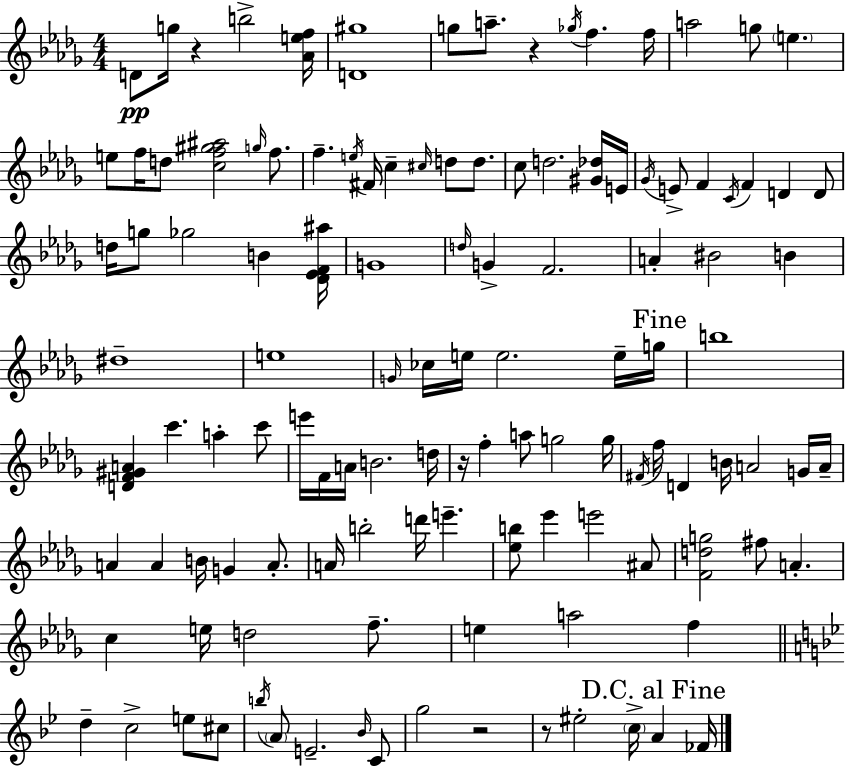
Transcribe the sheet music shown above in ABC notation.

X:1
T:
M:4/4
L:1/8
K:Bbm
!pp!=D =g/2 z2 !accent!=b4 [A=ef]/2 | [=D^g]8 | =g !tenuto!=a3/2 z2 {/_g/2} f3 f/2 | =a4 =g =e3 |
=e f/2 =d [cf^g^a]4 {=g/2} f3/2 | !tenuto!f3 {/=e/2} ^F/2 !tenuto!c2 {^c/2} =d =d3/2 | c =d6 [^G_d]/2 =E/2 | {/G/2} !accent!=E F2 {/C/2} F2 =D2 =D |
=d/2 =g _g4 =B2 [_DEF^a]/2 | =G8 | {=d/2} !accent!=G2 F6 | .=A2 ^B4 =B2 |
!tenuto!^d8 | =e8 | {=G/2} _c/2 =e/2 =e6 !tenuto!=e/2 =g/2 "^Fine"| =b8 |
[=DF^G=A]2 c'3 .=a2 c' | =e'/2 F/2 =A/2 =B6 =d/2 | z/2 .f2 =a =g4 =g/2 | {/^F/2} =f/2 =D2 =B/2 =A4 =G/2 !tenuto!=A/2 |
=A2 =A2 =B/2 =G2 .=A3/2 | =A/2 .=b4 =d'/2 !tenuto!=e'3 | [e=b] e'2 =e'4 ^A | [F=d=g]4 ^f .=A3 |
c2 =e/2 =d4 !tenuto!f3/2 | =e2 =a4 f2 ||
K:Bb
!tenuto!d2 !accent!c4 =e ^c | {/=b/2} A !tenuto!=E6 {_B/2} C | g4 z4 | z .^e4 !accent!c/2 A2 _F/2 "^D.C. al Fine"|]